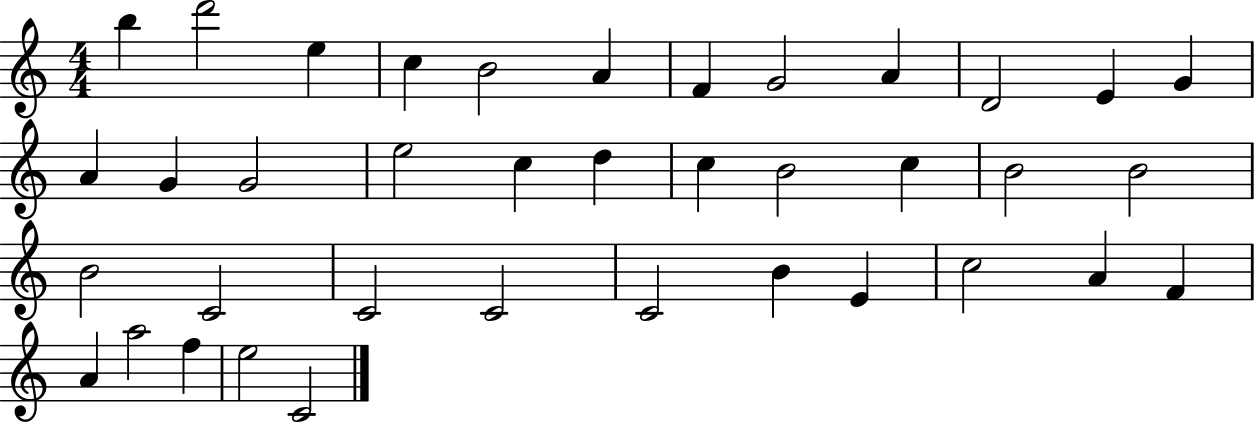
X:1
T:
M:4/4
L:1/8
K:C
b2 d'4 e2 | c2 B4 A2 | F2 G4 A2 | D4 E2 G2 |
A2 G2 G4 | e4 c2 d2 | c2 B4 c2 | B4 B4 |
B4 C4 | C4 C4 | C4 B2 E2 | c4 A2 F2 |
A2 a4 f2 | e4 C4 |]